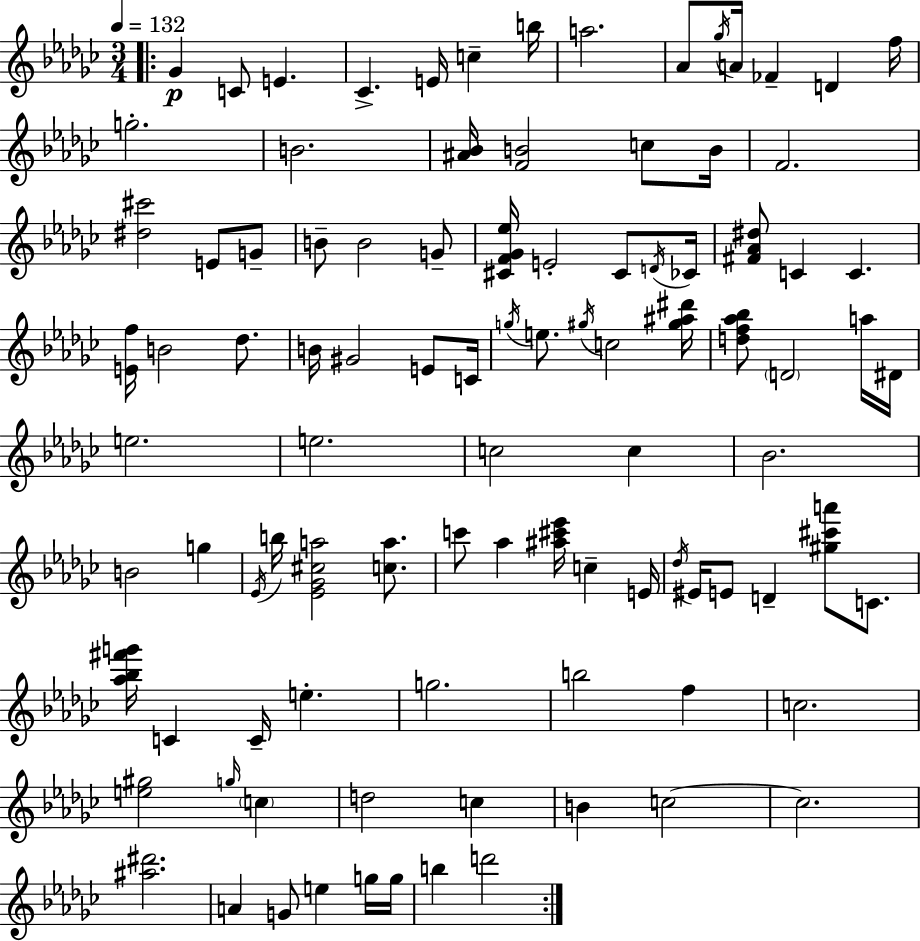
{
  \clef treble
  \numericTimeSignature
  \time 3/4
  \key ees \minor
  \tempo 4 = 132
  \repeat volta 2 { \bar ".|:" ges'4\p c'8 e'4. | ces'4.-> e'16 c''4-- b''16 | a''2. | aes'8 \acciaccatura { ges''16 } a'16 fes'4-- d'4 f''16 | \break g''2.-. | b'2. | <ais' bes'>16 <f' b'>2 c''8 b'16 | f'2. | \break <dis'' cis'''>2 e'8 g'8-- | b'8-- b'2 g'8-- | <cis' f' ges' ees''>16 e'2-. cis'8 \acciaccatura { d'16 } ces'16 | <fis' aes' dis''>8 c'4 c'4. | \break <e' f''>16 b'2 des''8. | b'16 gis'2 e'8 c'16 | \acciaccatura { g''16 } e''8. \acciaccatura { gis''16 } c''2 <gis'' ais'' dis'''>16 | <d'' f'' aes'' bes''>8 \parenthesize d'2 a''16 dis'16 | \break e''2. | e''2. | c''2 c''4 | bes'2. | \break b'2 g''4 | \acciaccatura { ees'16 } b''16 <ees' ges' cis'' a''>2 <c'' a''>8. | c'''8 aes''4 <ais'' cis''' ees'''>16 c''4-- e'16 | \acciaccatura { des''16 } eis'16 e'8 d'4-- <gis'' cis''' a'''>8 c'8. | \break <aes'' bes'' fis''' g'''>16 c'4 c'16-- e''4.-. | g''2. | b''2 f''4 | c''2. | \break <e'' gis''>2 \grace { g''16 } \parenthesize c''4 | d''2 c''4 | b'4 c''2~ | c''2. | \break <ais'' dis'''>2. | a'4 g'8 e''4 g''16 g''16 | b''4 d'''2 | }
}